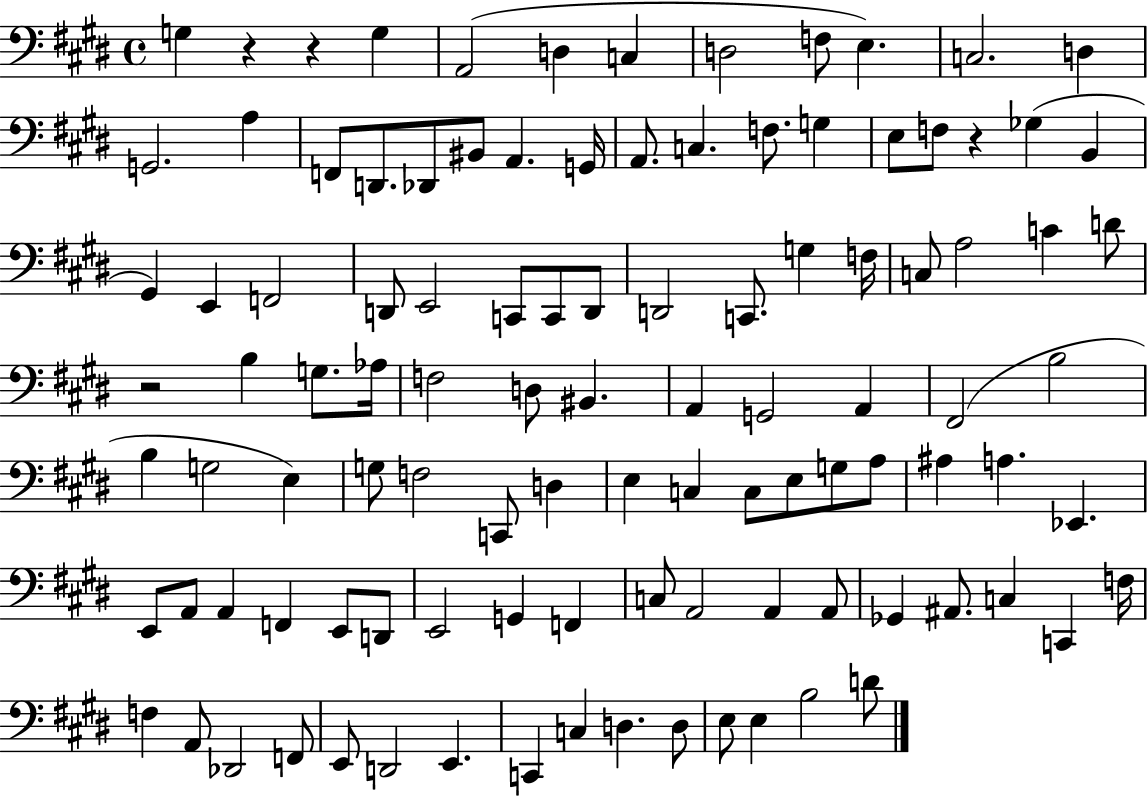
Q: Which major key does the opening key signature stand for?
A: E major